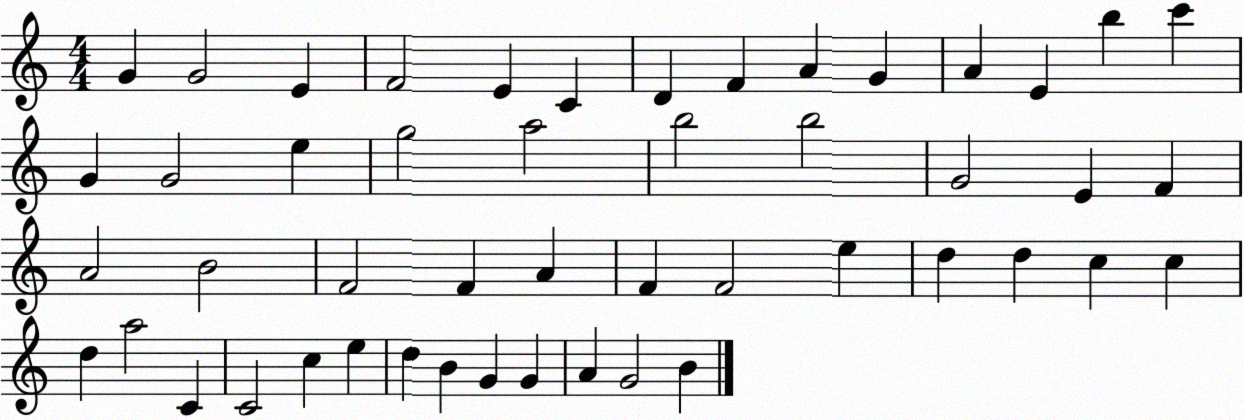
X:1
T:
M:4/4
L:1/8
K:C
G2 G4 E2 | F4 E2 C2 | D2 F2 A2 G2 | A2 E2 b2 c'2 |
G2 G4 e2 | g4 a4 | b4 b4 | G4 E2 F2 |
A4 B4 | F4 F2 A2 | F2 F4 e2 | d2 d2 c2 c2 |
d2 a4 C2 | C4 c2 e2 | d2 B2 G2 G2 | A2 G4 B2 |]